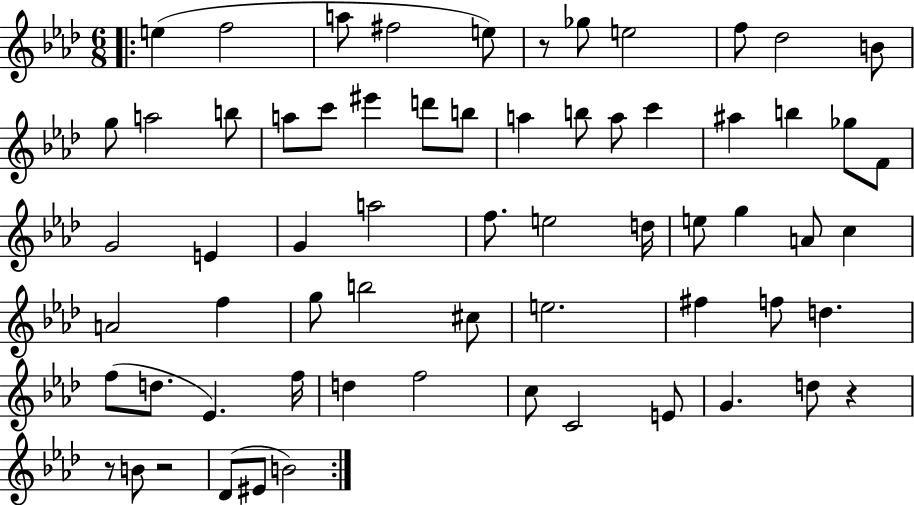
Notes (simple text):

E5/q F5/h A5/e F#5/h E5/e R/e Gb5/e E5/h F5/e Db5/h B4/e G5/e A5/h B5/e A5/e C6/e E#6/q D6/e B5/e A5/q B5/e A5/e C6/q A#5/q B5/q Gb5/e F4/e G4/h E4/q G4/q A5/h F5/e. E5/h D5/s E5/e G5/q A4/e C5/q A4/h F5/q G5/e B5/h C#5/e E5/h. F#5/q F5/e D5/q. F5/e D5/e. Eb4/q. F5/s D5/q F5/h C5/e C4/h E4/e G4/q. D5/e R/q R/e B4/e R/h Db4/e E#4/e B4/h